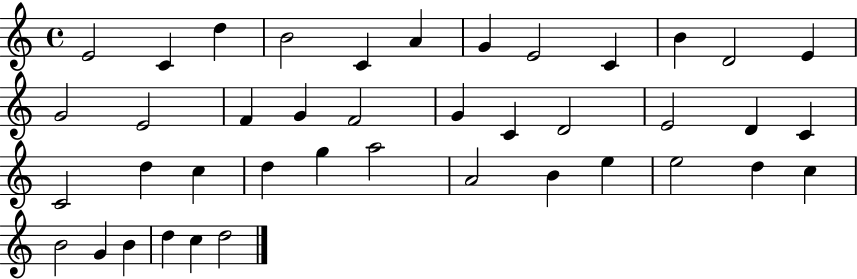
{
  \clef treble
  \time 4/4
  \defaultTimeSignature
  \key c \major
  e'2 c'4 d''4 | b'2 c'4 a'4 | g'4 e'2 c'4 | b'4 d'2 e'4 | \break g'2 e'2 | f'4 g'4 f'2 | g'4 c'4 d'2 | e'2 d'4 c'4 | \break c'2 d''4 c''4 | d''4 g''4 a''2 | a'2 b'4 e''4 | e''2 d''4 c''4 | \break b'2 g'4 b'4 | d''4 c''4 d''2 | \bar "|."
}